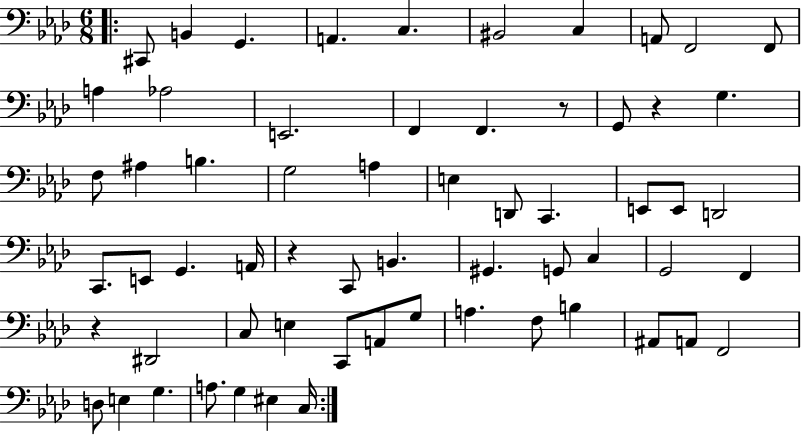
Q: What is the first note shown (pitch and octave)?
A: C#2